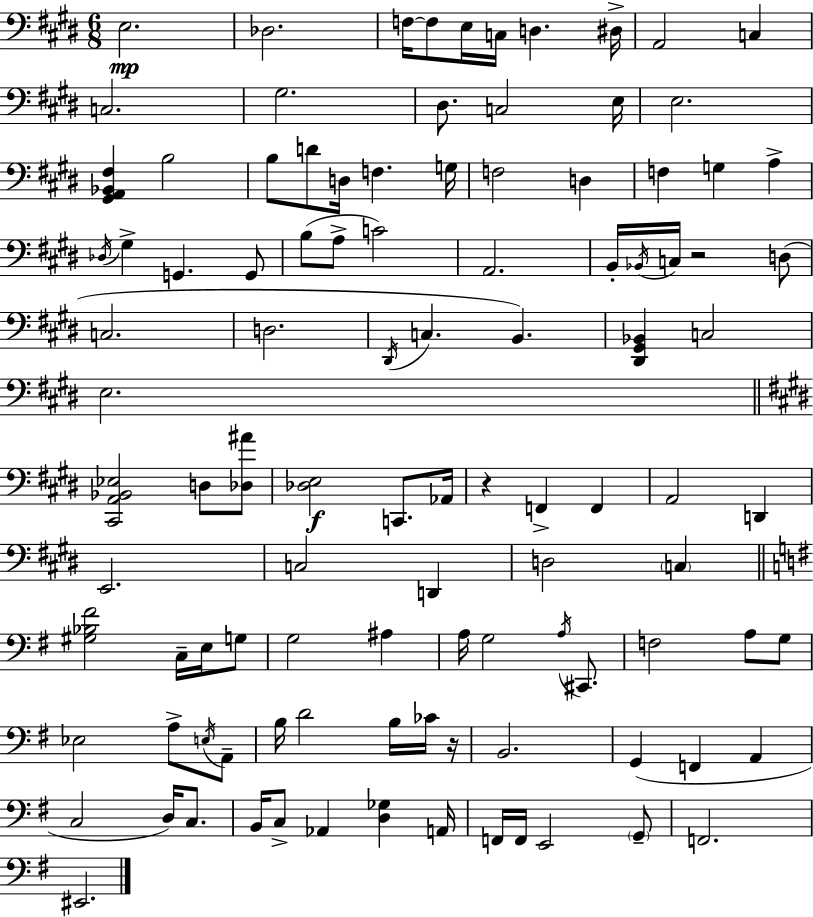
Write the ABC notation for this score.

X:1
T:
M:6/8
L:1/8
K:E clef=bass
!mp!E,6 | _D,6 | =F,/2- =F, E,/2 =C,/2 =D,3 !accent!^D,/2 | A,,4 =C,2 |
=C,6 | G,6 | D,3/2 =C,4 E,/2 | E,6 |
[G,,A,,_B,,F,]2 =B,4 | B, =D =D,/2 =F,3 =G,/2 | =F,4 =D,2 | =F,2 =G,2 !accent!A,2 |
{/_D,/2} !accent!G,2 =G,,3 =G,, | (B, !accent!A, =C4) | A,,6 | .B,,/2 {/_B,,/2} =C,/2 z4 (=D, |
=C,6 | =D,6 | {/D,,/2} =C,3 B,,3) | [D,,G,,_B,,]2 =C,4 |
E,6 ||
K:E clef=bass
[C,,A,,_B,,_E,]4 =D, [_D,^A] | !f![_D,E,]4 =C,,3/2 _A,,/2 | z2 !accent!=F,,2 =F,,2 | A,,4 =D,,2 |
E,,6 | =C,4 =D,,2 | =D,4 =C,2 ||
K:Em clef=bass
[^G,_B,F]4 !tenuto!C,/2 E,/2 =G, | G,4 ^A,2 | A,/2 G,4 {/A,/2} ^C,,3/2 | =F,4 A, G, |
_E,4 !accent!A, {/=E,/2} !tenuto!A,, | B,/2 D4 B,/2 _C/2 z/2 | B,,6 | (G,,2 =F,,2 A,,2 |
C,4 D,/2) C,3/2 | B,,/2 !accent!C, _A,,2 [D,_G,]2 =A,,/2 | =F,,/2 =F,,/2 E,,4 !tenuto!G,, | =F,,6 |
^E,,6 |]